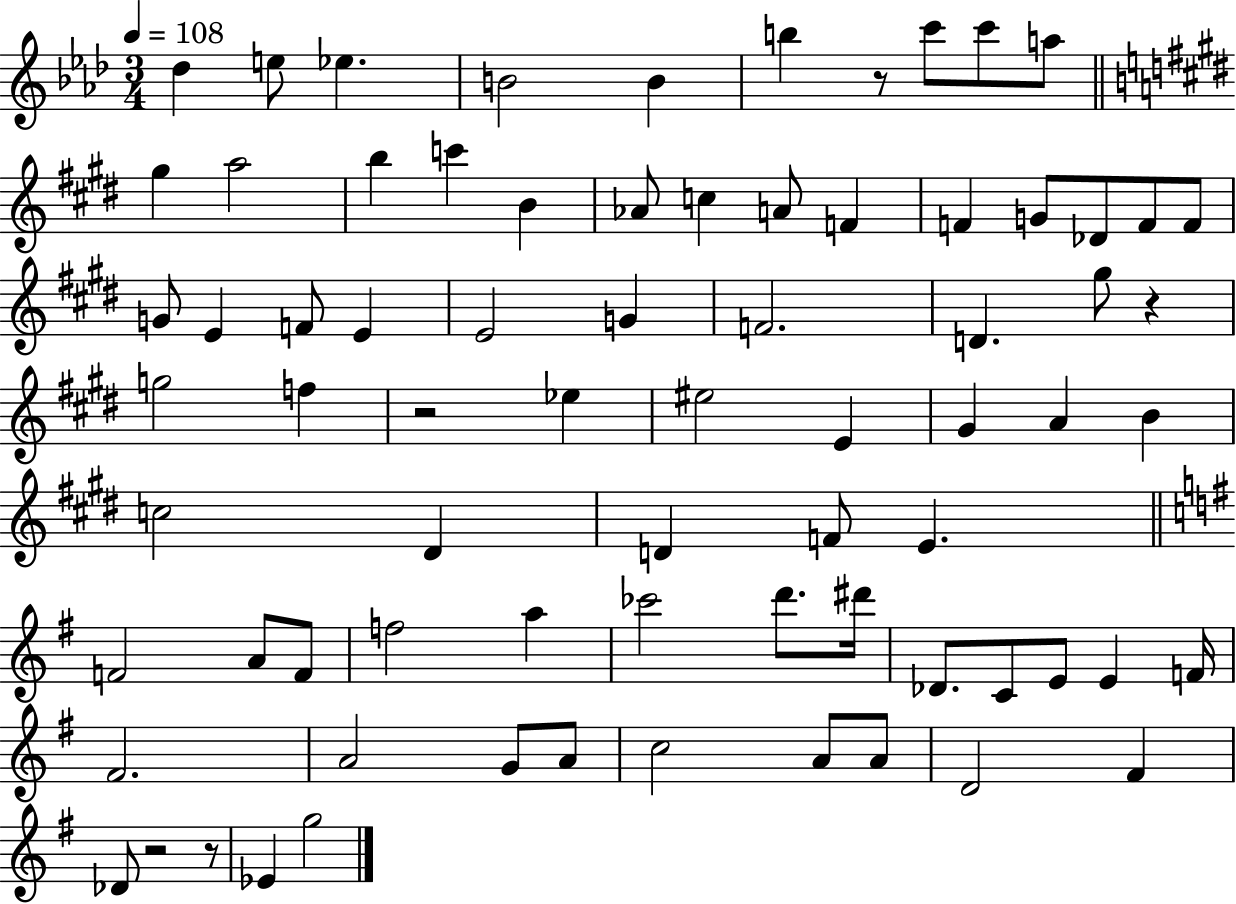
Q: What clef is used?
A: treble